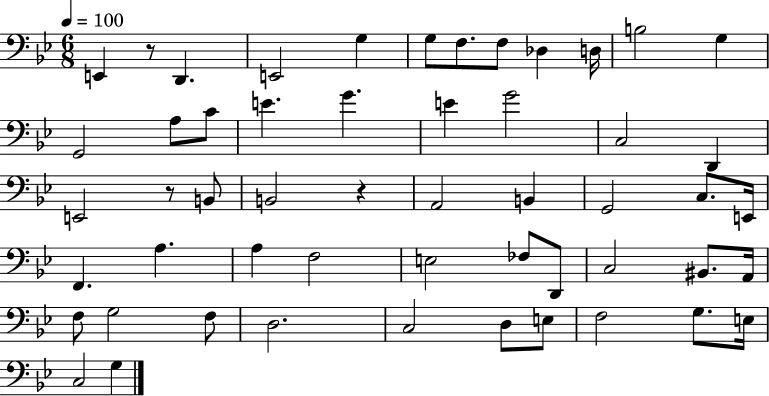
E2/q R/e D2/q. E2/h G3/q G3/e F3/e. F3/e Db3/q D3/s B3/h G3/q G2/h A3/e C4/e E4/q. G4/q. E4/q G4/h C3/h D2/q E2/h R/e B2/e B2/h R/q A2/h B2/q G2/h C3/e. E2/s F2/q. A3/q. A3/q F3/h E3/h Fb3/e D2/e C3/h B#2/e. A2/s F3/e G3/h F3/e D3/h. C3/h D3/e E3/e F3/h G3/e. E3/s C3/h G3/q